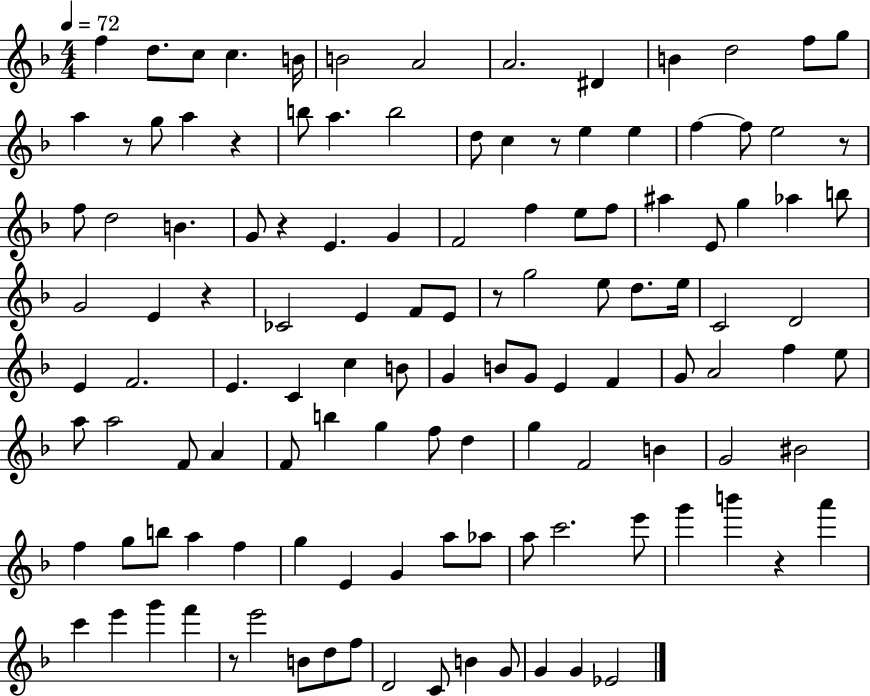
{
  \clef treble
  \numericTimeSignature
  \time 4/4
  \key f \major
  \tempo 4 = 72
  f''4 d''8. c''8 c''4. b'16 | b'2 a'2 | a'2. dis'4 | b'4 d''2 f''8 g''8 | \break a''4 r8 g''8 a''4 r4 | b''8 a''4. b''2 | d''8 c''4 r8 e''4 e''4 | f''4~ f''8 e''2 r8 | \break f''8 d''2 b'4. | g'8 r4 e'4. g'4 | f'2 f''4 e''8 f''8 | ais''4 e'8 g''4 aes''4 b''8 | \break g'2 e'4 r4 | ces'2 e'4 f'8 e'8 | r8 g''2 e''8 d''8. e''16 | c'2 d'2 | \break e'4 f'2. | e'4. c'4 c''4 b'8 | g'4 b'8 g'8 e'4 f'4 | g'8 a'2 f''4 e''8 | \break a''8 a''2 f'8 a'4 | f'8 b''4 g''4 f''8 d''4 | g''4 f'2 b'4 | g'2 bis'2 | \break f''4 g''8 b''8 a''4 f''4 | g''4 e'4 g'4 a''8 aes''8 | a''8 c'''2. e'''8 | g'''4 b'''4 r4 a'''4 | \break c'''4 e'''4 g'''4 f'''4 | r8 e'''2 b'8 d''8 f''8 | d'2 c'8 b'4 g'8 | g'4 g'4 ees'2 | \break \bar "|."
}